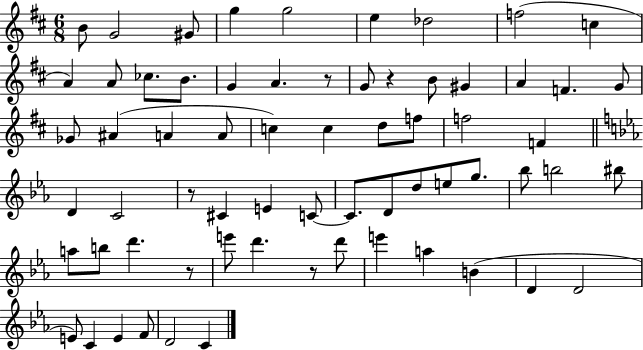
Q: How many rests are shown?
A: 5